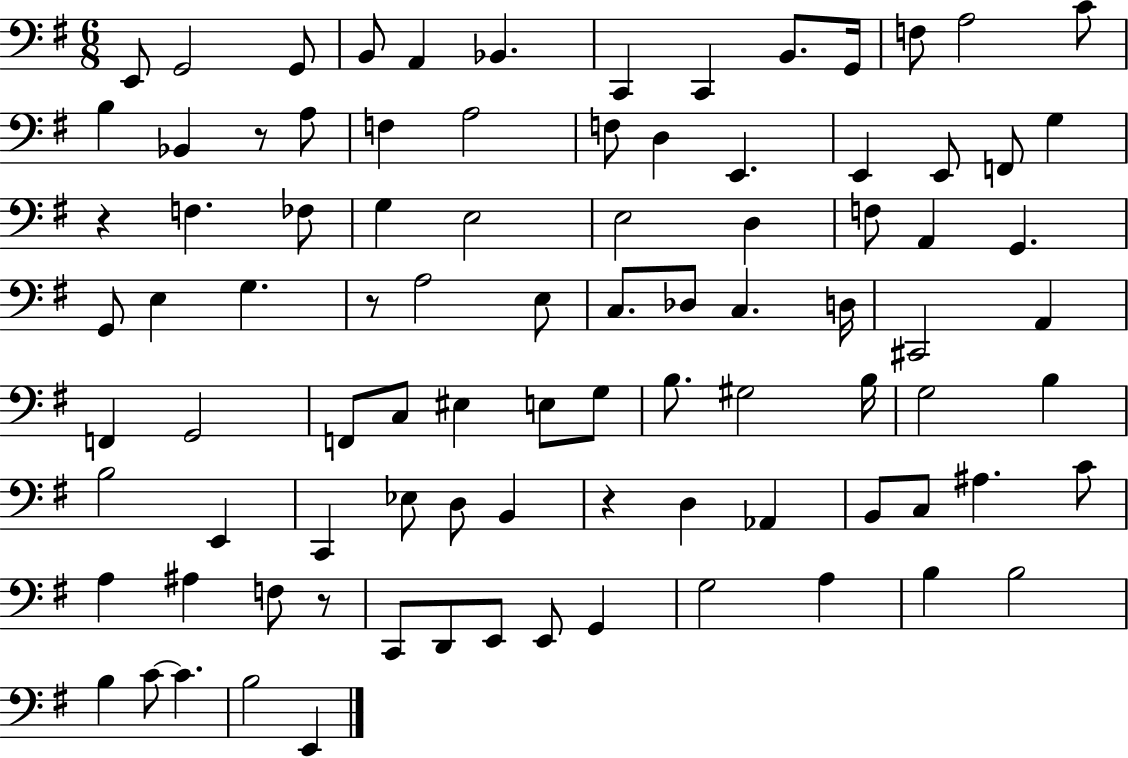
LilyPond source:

{
  \clef bass
  \numericTimeSignature
  \time 6/8
  \key g \major
  e,8 g,2 g,8 | b,8 a,4 bes,4. | c,4 c,4 b,8. g,16 | f8 a2 c'8 | \break b4 bes,4 r8 a8 | f4 a2 | f8 d4 e,4. | e,4 e,8 f,8 g4 | \break r4 f4. fes8 | g4 e2 | e2 d4 | f8 a,4 g,4. | \break g,8 e4 g4. | r8 a2 e8 | c8. des8 c4. d16 | cis,2 a,4 | \break f,4 g,2 | f,8 c8 eis4 e8 g8 | b8. gis2 b16 | g2 b4 | \break b2 e,4 | c,4 ees8 d8 b,4 | r4 d4 aes,4 | b,8 c8 ais4. c'8 | \break a4 ais4 f8 r8 | c,8 d,8 e,8 e,8 g,4 | g2 a4 | b4 b2 | \break b4 c'8~ c'4. | b2 e,4 | \bar "|."
}